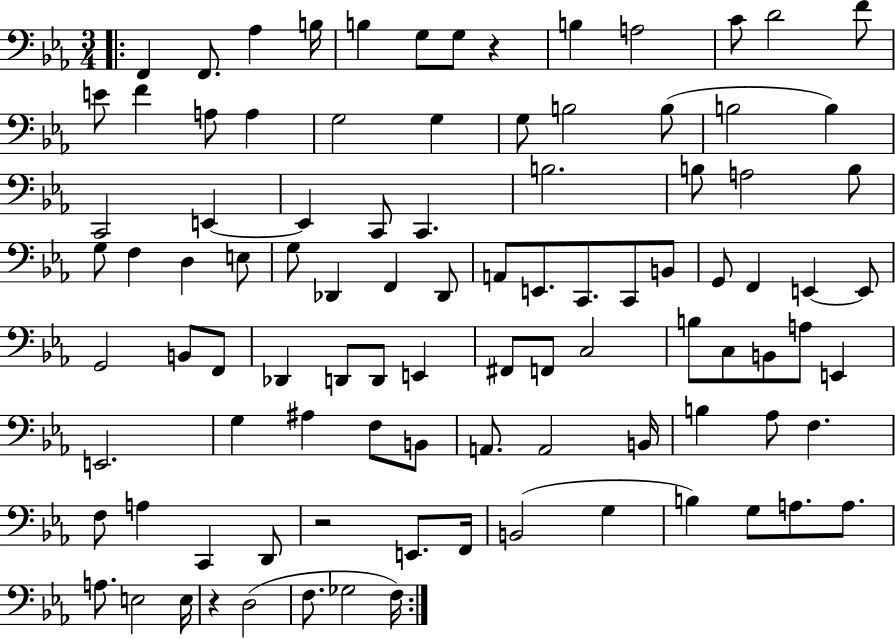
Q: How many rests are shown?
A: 3